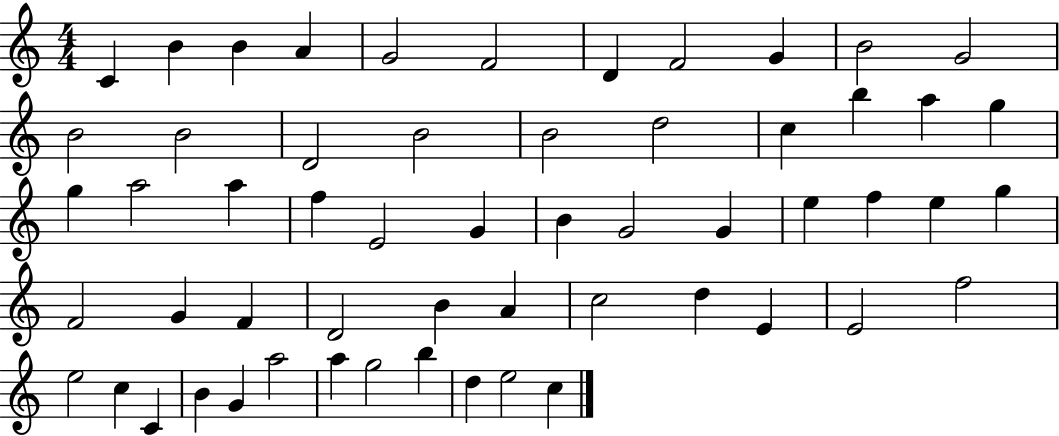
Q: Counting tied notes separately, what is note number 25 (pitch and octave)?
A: F5